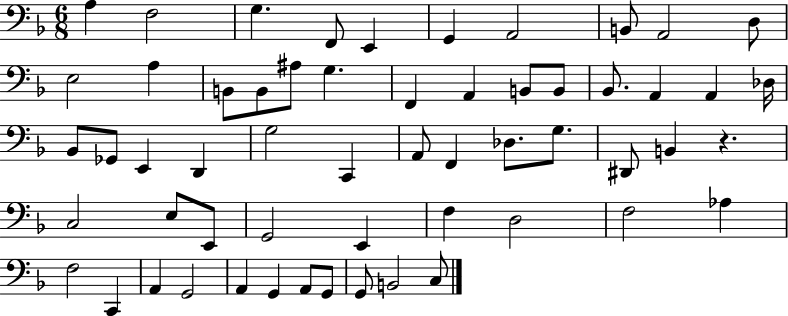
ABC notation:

X:1
T:
M:6/8
L:1/8
K:F clef=bass
A,2 F,4 | G,3 F,, E,,2 | G,,2 A,,4 | =B,, A,,4 D, |
E,4 A,2 | =B,, =B,, ^A, G,3 | F,,2 A,,2 =B,, =B,, | B,,3/2 A,,2 A,,2 _D,/2 |
B,, _G,, E,,2 D,,2 | G,4 C,,2 | A,, F,,2 _D,3/2 G,3/2 | ^D,, =B,,2 z3 |
C,4 E, E,, | G,,4 E,,2 | F,2 D,4 | F,4 _A,2 |
F,4 C,,2 | A,,2 G,,4 | A,,2 G,,2 A,, G,, | G,, =B,,4 C, |]